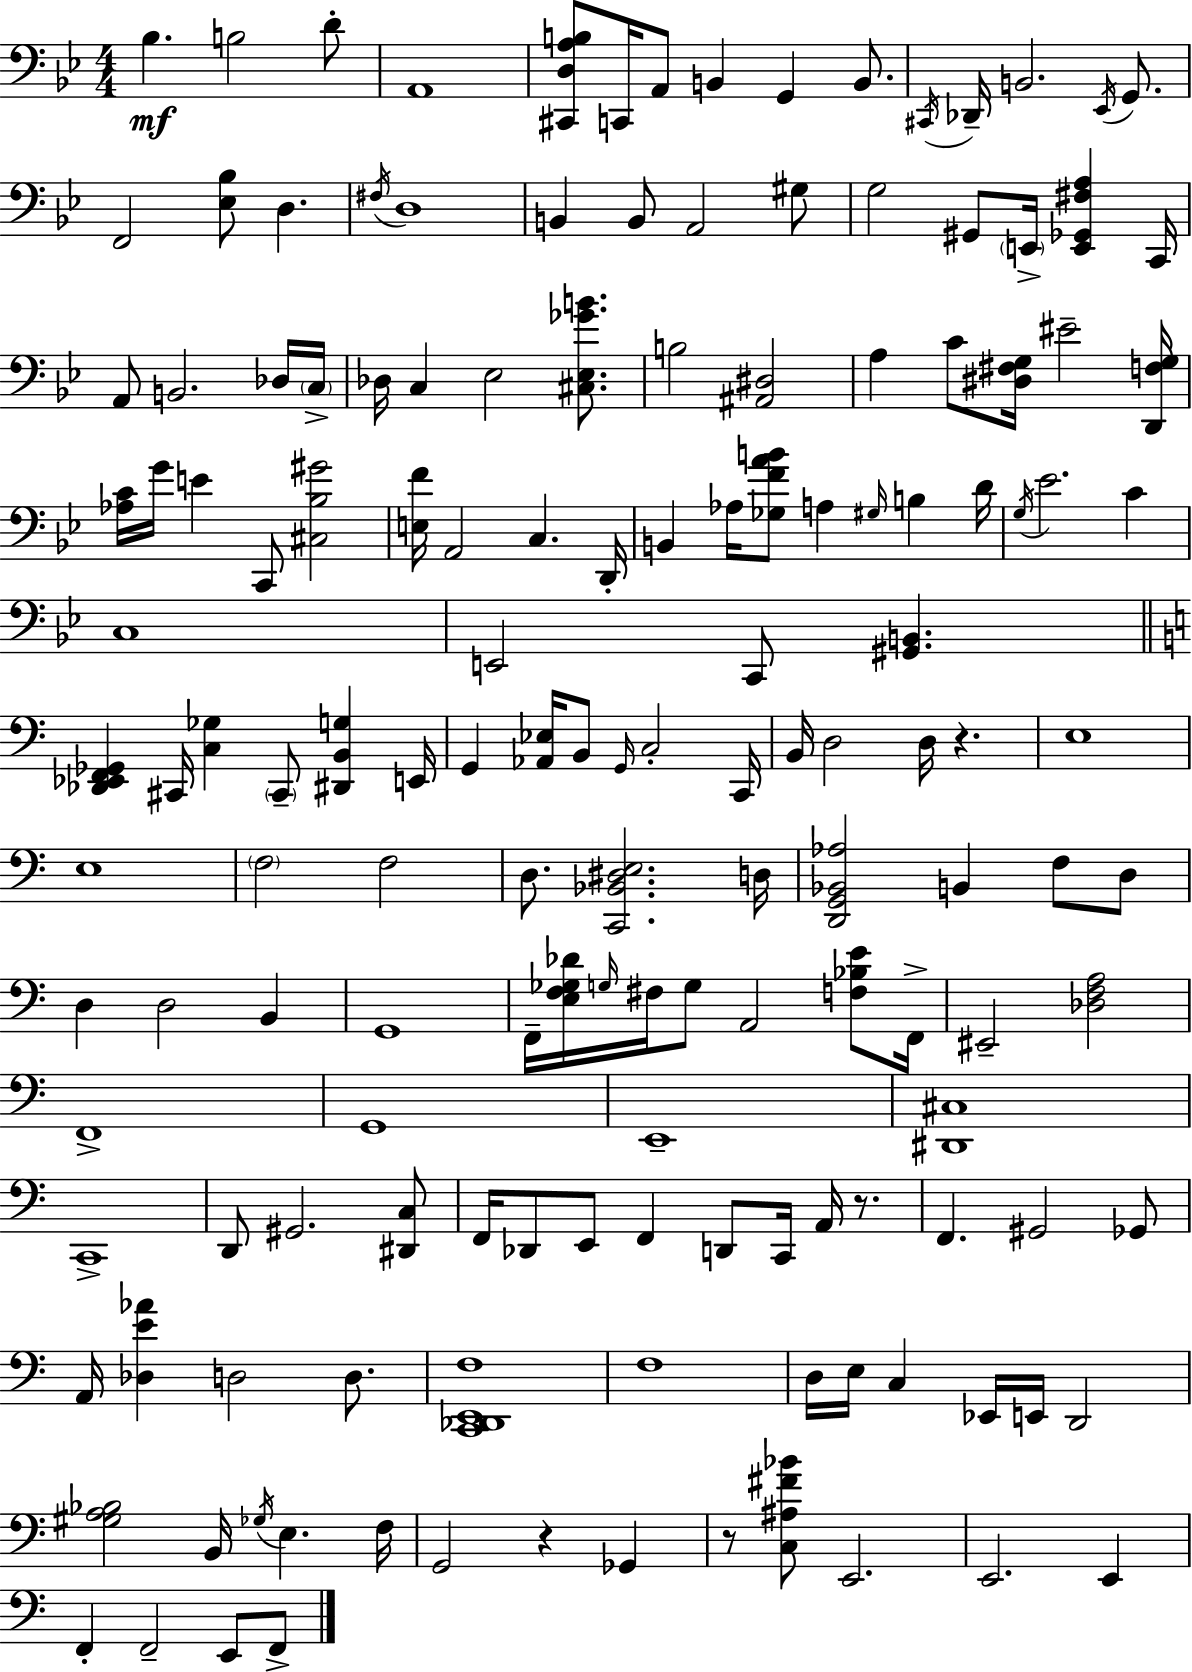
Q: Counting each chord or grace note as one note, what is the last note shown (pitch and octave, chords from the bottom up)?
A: F2